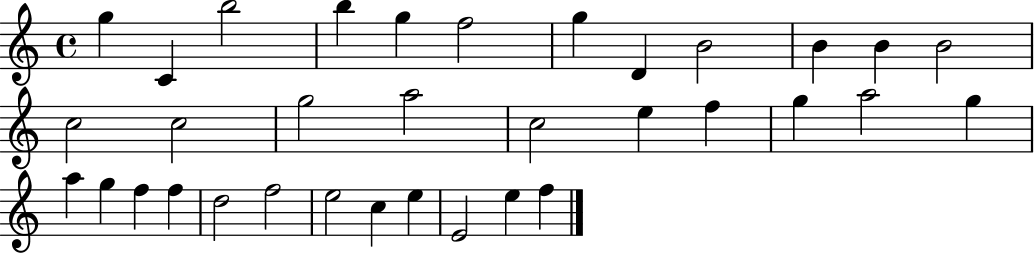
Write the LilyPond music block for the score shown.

{
  \clef treble
  \time 4/4
  \defaultTimeSignature
  \key c \major
  g''4 c'4 b''2 | b''4 g''4 f''2 | g''4 d'4 b'2 | b'4 b'4 b'2 | \break c''2 c''2 | g''2 a''2 | c''2 e''4 f''4 | g''4 a''2 g''4 | \break a''4 g''4 f''4 f''4 | d''2 f''2 | e''2 c''4 e''4 | e'2 e''4 f''4 | \break \bar "|."
}